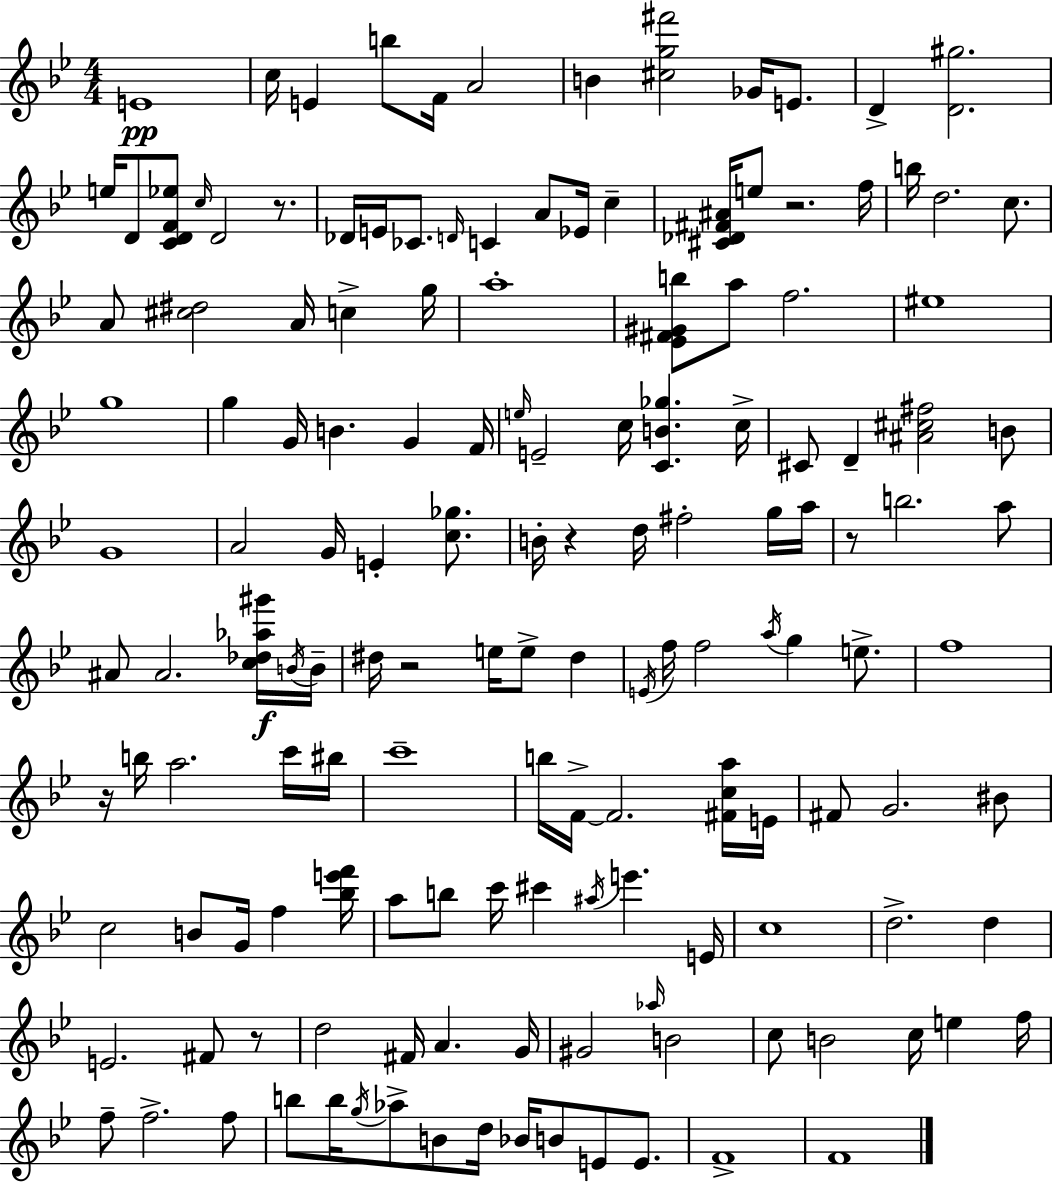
{
  \clef treble
  \numericTimeSignature
  \time 4/4
  \key g \minor
  e'1\pp | c''16 e'4 b''8 f'16 a'2 | b'4 <cis'' g'' fis'''>2 ges'16 e'8. | d'4-> <d' gis''>2. | \break e''16 d'8 <c' d' f' ees''>8 \grace { c''16 } d'2 r8. | des'16 e'16 ces'8. \grace { d'16 } c'4 a'8 ees'16 c''4-- | <cis' des' fis' ais'>16 e''8 r2. f''16 | b''16 d''2. c''8. | \break a'8 <cis'' dis''>2 a'16 c''4-> g''16 | a''1-. | <ees' fis' gis' b''>8 a''8 f''2. | eis''1 | \break g''1 | g''4 g'16 b'4. g'4 f'16 | \grace { e''16 } e'2-- c''16 <c' b' ges''>4. c''16-> | cis'8 d'4-- <ais' cis'' fis''>2 b'8 | \break g'1 | a'2 g'16 e'4-. <c'' ges''>8. | b'16-. r4 d''16 fis''2-. g''16 a''16 | r8 b''2. a''8 | \break ais'8 ais'2. <c'' des'' aes'' gis'''>16\f \acciaccatura { b'16 } b'16-- | dis''16 r2 e''16 e''8-> dis''4 | \acciaccatura { e'16 } f''16 f''2 \acciaccatura { a''16 } g''4 e''8.-> | f''1 | \break r16 b''16 a''2. c'''16 bis''16 | c'''1-- | b''16 f'16->~ f'2. <fis' c'' a''>16 e'16 | fis'8 g'2. bis'8 | \break c''2 b'8 g'16 f''4 <bes'' e''' f'''>16 | a''8 b''8 c'''16 cis'''4 \acciaccatura { ais''16 } e'''4. e'16 | c''1 | d''2.-> d''4 | \break e'2. fis'8 r8 | d''2 fis'16 a'4. g'16 | gis'2 \grace { aes''16 } b'2 | c''8 b'2 c''16 e''4 f''16 | \break f''8-- f''2.-> f''8 | b''8 b''16 \acciaccatura { g''16 } aes''8-> b'8 d''16 bes'16 b'8 e'8 e'8. | f'1-> | f'1 | \break \bar "|."
}